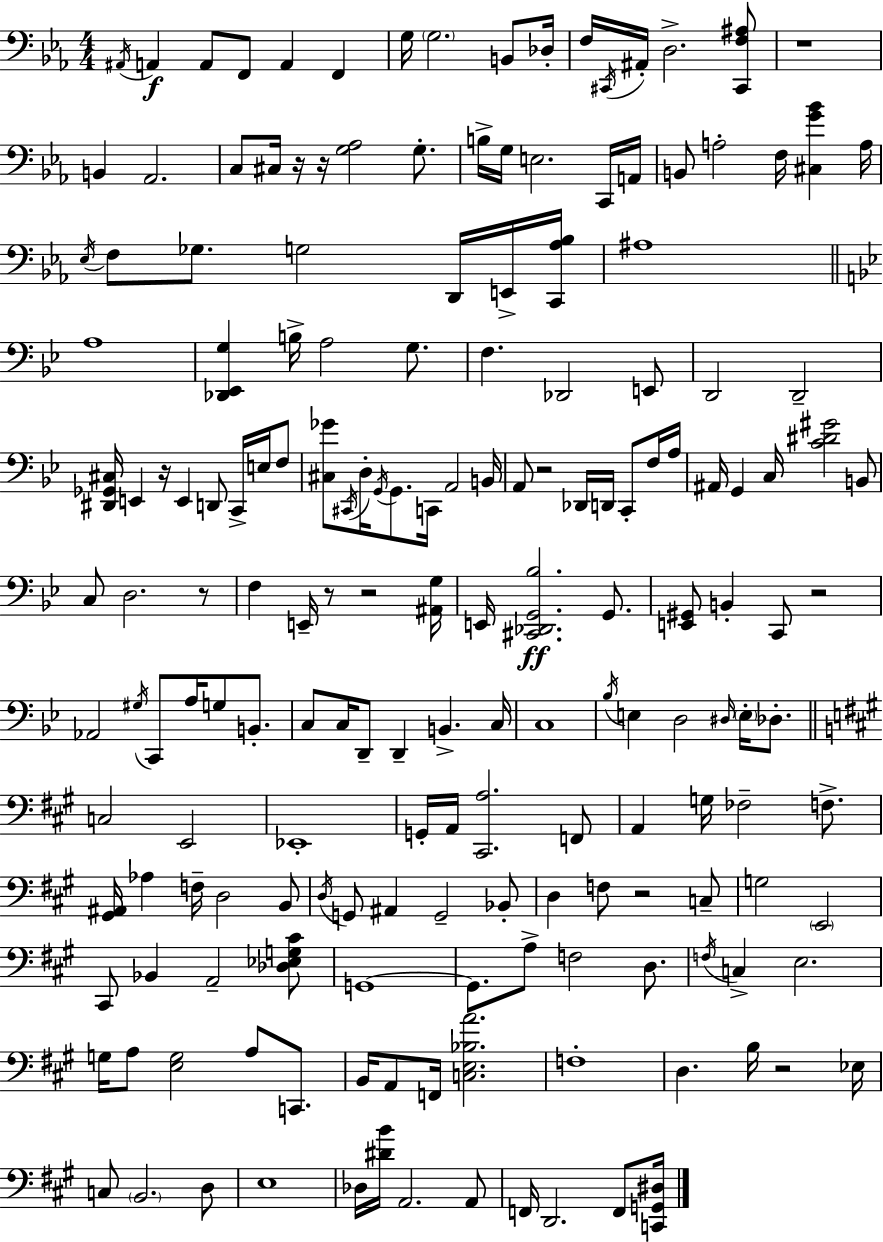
X:1
T:
M:4/4
L:1/8
K:Cm clef=bass
{/^A,,/2} !f!=A,,2 =A,, F,, =A,,2 F,,2 | G,/2 G,6 =B,, ._D,/2 | F,/2 {/^C,,/2} .^A,,/2 !accent!D,6 [^C,,F,^A,] | z8 |
=B,,2 A,,6 | C, ^C,/2 z/2 z/2 [G,A,]4 .G,3/2 | !accent!=B,/2 G,/2 =E,6 C,,/2 =A,,/2 | =B,, .=A,4 F,/2 [^C,G_B]2 =A,/2 |
{/E,/2} F, _G,3/2 =G,4 D,,/2 !accent!=E,,/2 [C,,A,B,]/2 | ^A,8 ||
K:Gm clef=bass
A,8 | [_D,,E,,G,]2 !accent!=B,/2 A,4 G,3/2 | F,3 _D,,4 =E,, | D,,4 !tenuto!D,,4 |
[^D,,_G,,^C,]/2 =E,,2 z/2 =E,,2 =D,, !accent!=C,,/2 =E,/2 F, | [^C,_G] {/^C,,/2} .D,/2 {/=G,,/2} =G,,3/2 =C,,/2 A,,4 =B,,/2 | A,, z4 _D,,/2 =D,,/2 .C,, F,/2 A,/2 | ^A,,/2 G,,2 C,/2 [C^D^G]4 =B,, |
C, D,6 z | F,2 !tenuto!=E,,/2 z z4 [^A,,G,]/2 | =E,,/2 !ff![^C,,_D,,G,,B,]6 G,,3/2 | [=E,,^G,,] .=B,,2 C,, z4 |
_A,,4 {/^G,/2} C,, =A,/2 =G, .=B,,3/2 | C, C,/2 !tenuto!D,, !tenuto!D,,2 !accent!=B,,3 C,/2 | C,8 | {/B,/2} =E,2 D,4 {^D,/2} .=E,/2 ._D,3/2 ||
K:A clef=bass
=C,4 E,,4 | ._E,,8 | .=G,,/2 A,,/2 [C,,A,]6 =F,, | A,,2 =G,/2 !tenuto!_F,4 !accent!=F,3/2 |
[G,,^A,,]/2 _A,2 !tenuto!=F,/2 D,4 B,, | {/D,/2} =G,, ^A,,2 !tenuto!=G,,4 ._B,, | D,2 =F, z4 !tenuto!=C, | =G,4 E,,4 |
C,, _B,,2 !tenuto!A,,4 [_D,_E,=G,C] | =G,,8- | =G,,3/2 !accent!A, =F,4 D,3/2 | {/=F,/2} !accent!=C,2 E,6 |
=G,/2 A, [E,=G,]4 A, =C,,3/2 | B,,/2 A,, =F,,/2 [=C,E,_B,A]6 | .=F,8 | D,3 B,/2 z4 _E,/2 |
=C, B,,6 D, | E,8 | _D,/2 [^DB]/2 A,,6 A,, | =F,,/2 D,,6 =F,, [=C,,=G,,^D,]/2 |]